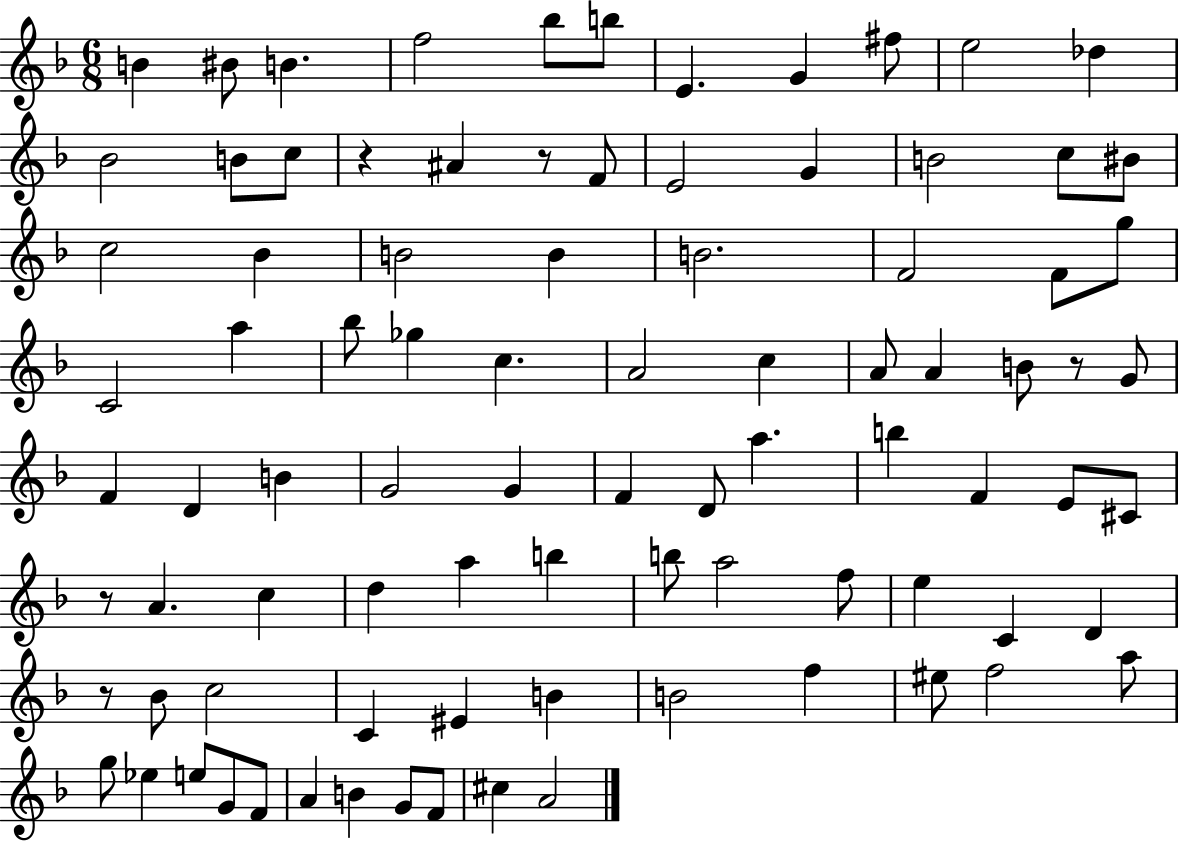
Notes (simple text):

B4/q B#4/e B4/q. F5/h Bb5/e B5/e E4/q. G4/q F#5/e E5/h Db5/q Bb4/h B4/e C5/e R/q A#4/q R/e F4/e E4/h G4/q B4/h C5/e B#4/e C5/h Bb4/q B4/h B4/q B4/h. F4/h F4/e G5/e C4/h A5/q Bb5/e Gb5/q C5/q. A4/h C5/q A4/e A4/q B4/e R/e G4/e F4/q D4/q B4/q G4/h G4/q F4/q D4/e A5/q. B5/q F4/q E4/e C#4/e R/e A4/q. C5/q D5/q A5/q B5/q B5/e A5/h F5/e E5/q C4/q D4/q R/e Bb4/e C5/h C4/q E#4/q B4/q B4/h F5/q E#5/e F5/h A5/e G5/e Eb5/q E5/e G4/e F4/e A4/q B4/q G4/e F4/e C#5/q A4/h